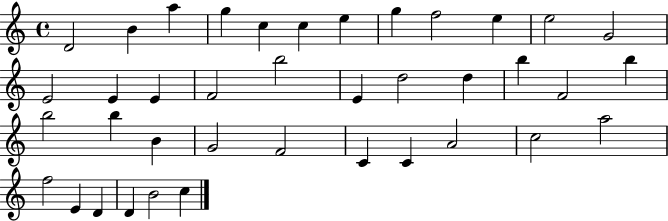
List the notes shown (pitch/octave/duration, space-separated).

D4/h B4/q A5/q G5/q C5/q C5/q E5/q G5/q F5/h E5/q E5/h G4/h E4/h E4/q E4/q F4/h B5/h E4/q D5/h D5/q B5/q F4/h B5/q B5/h B5/q B4/q G4/h F4/h C4/q C4/q A4/h C5/h A5/h F5/h E4/q D4/q D4/q B4/h C5/q